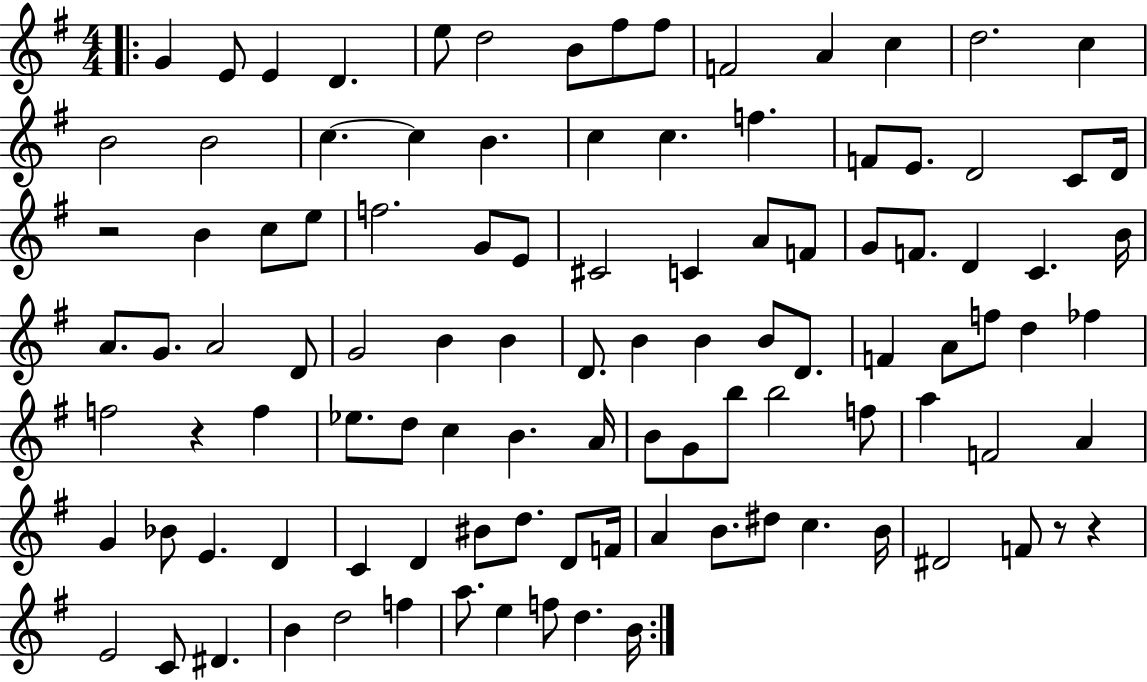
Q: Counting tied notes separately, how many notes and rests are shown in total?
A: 106